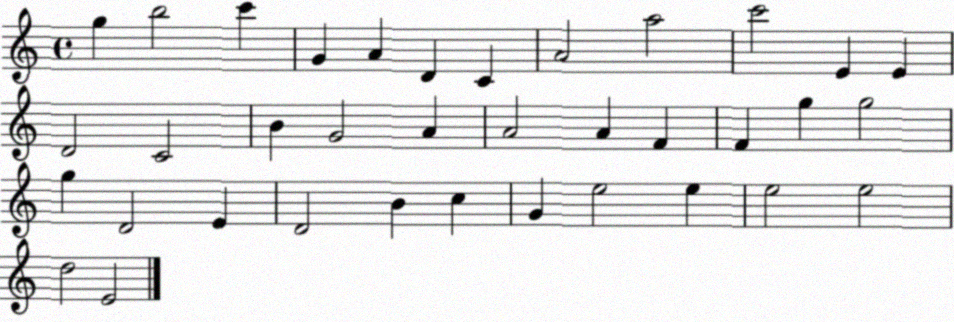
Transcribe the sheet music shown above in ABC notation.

X:1
T:
M:C
L:1/8
K:C
g2 b4 c'2 | G2 A2 D2 C2 | A4 a4 | c'4 E2 E2 |
D4 C4 | B2 G4 A2 | A4 A2 F2 | F2 g2 g4 |
g2 D4 E2 | D4 B2 c2 | G2 e4 e2 | e4 e4 |
d4 E4 |]